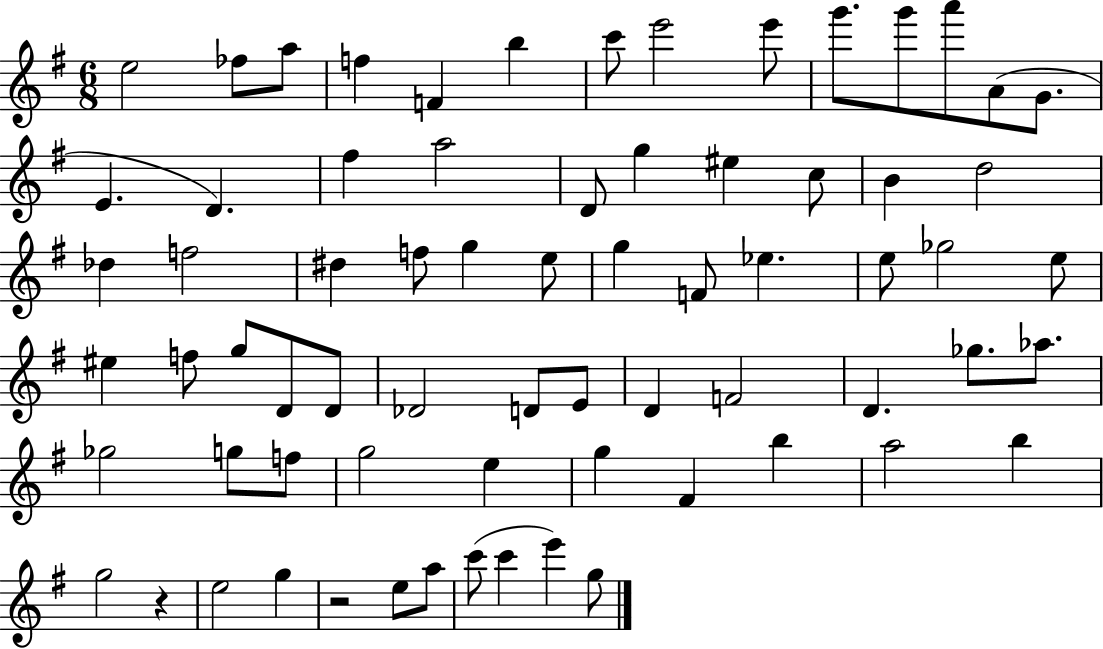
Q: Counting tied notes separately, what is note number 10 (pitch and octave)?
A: G6